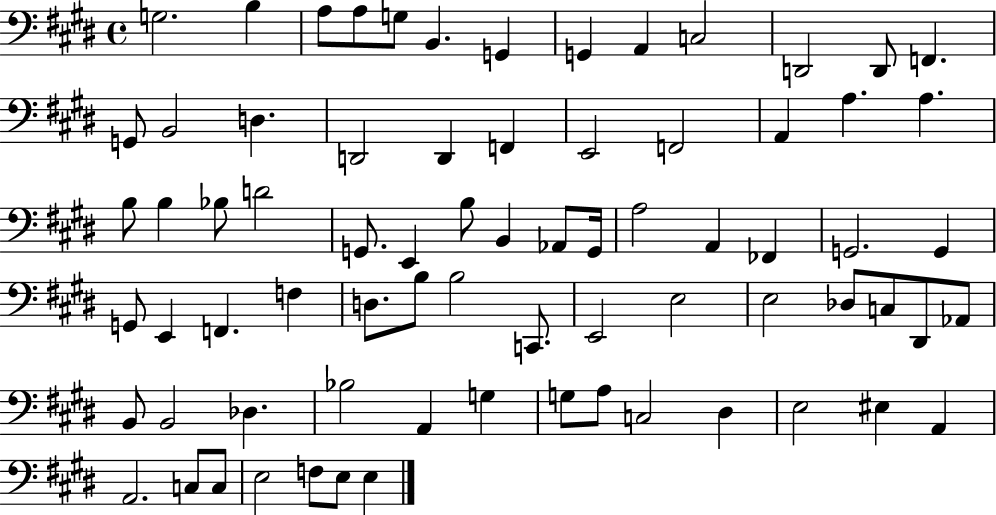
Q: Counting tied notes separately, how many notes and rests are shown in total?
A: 74